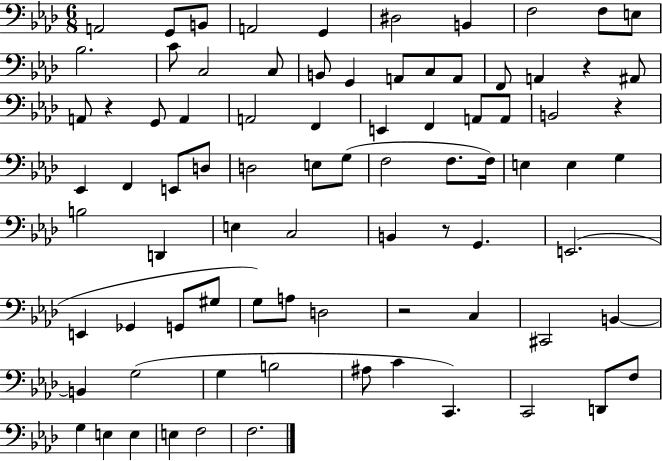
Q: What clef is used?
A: bass